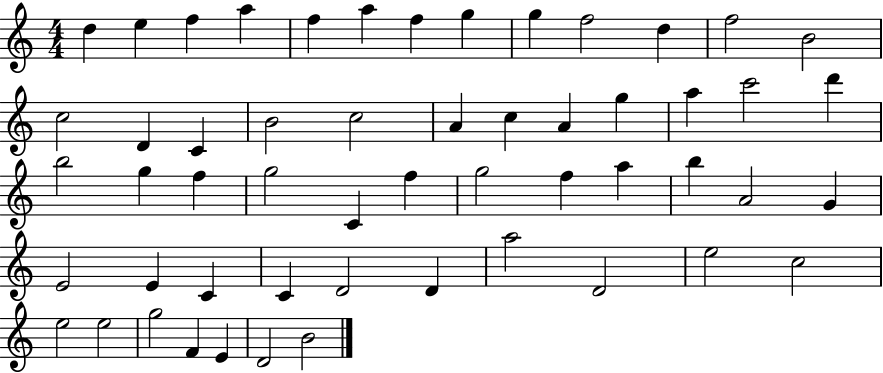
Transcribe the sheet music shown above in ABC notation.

X:1
T:
M:4/4
L:1/8
K:C
d2 e2 f2 a2 | f2 a2 f2 g2 | g2 f4 d2 | f4 B4 |
c4 D2 C2 | B4 c4 | A2 c2 A2 g2 | a2 c'4 d'2 |
b4 g2 f2 | g4 C2 f2 | g4 f2 a2 | b2 A4 G2 |
E4 E2 C2 | C2 D4 D2 | a4 D4 | e4 c4 |
e4 e4 | g4 F2 E2 | D4 B4 |]